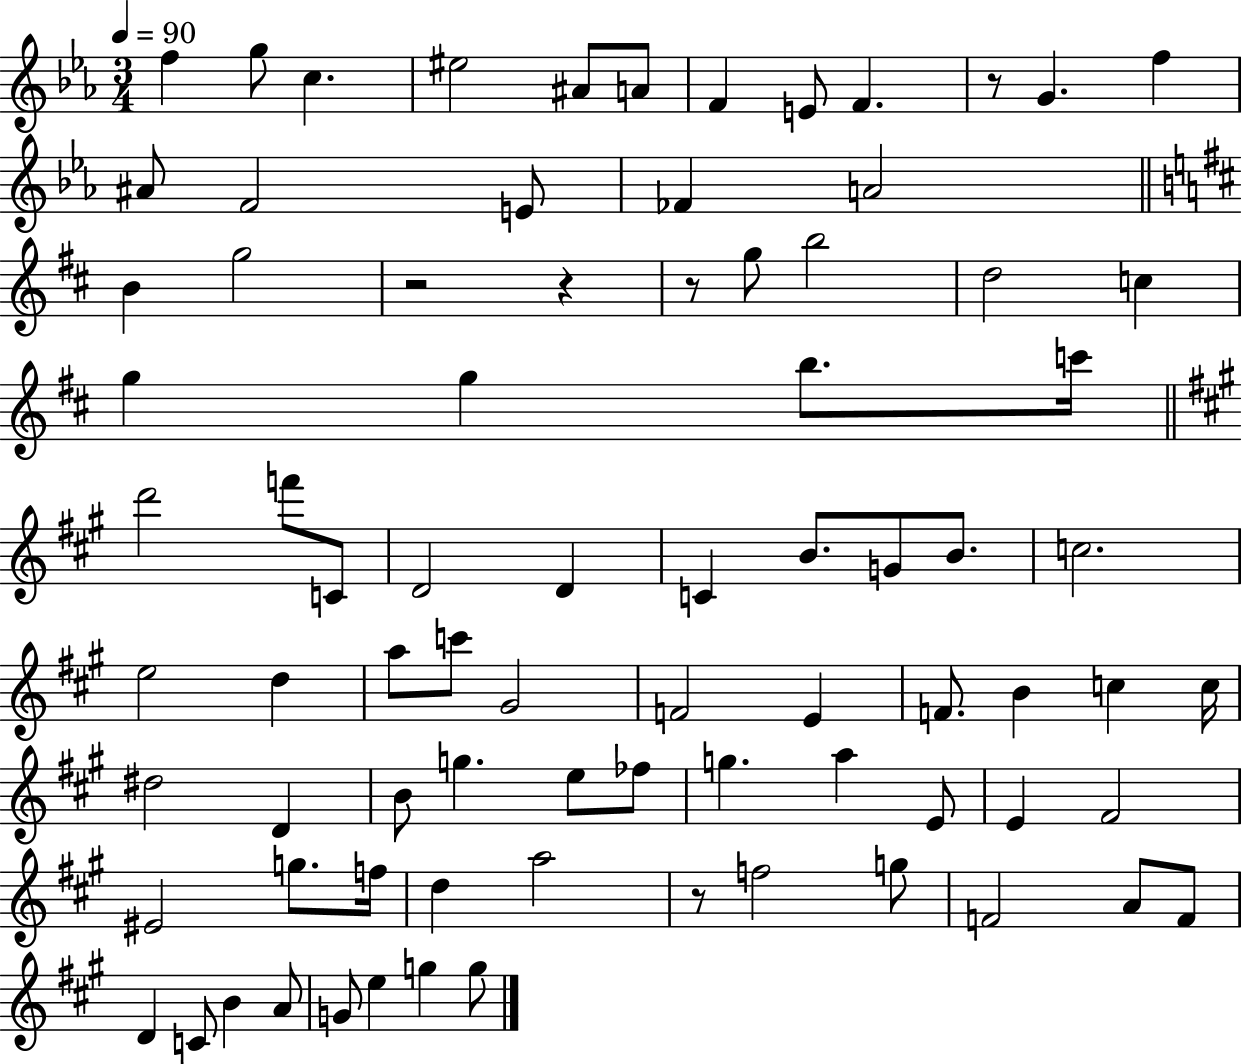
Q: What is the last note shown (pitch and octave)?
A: G5